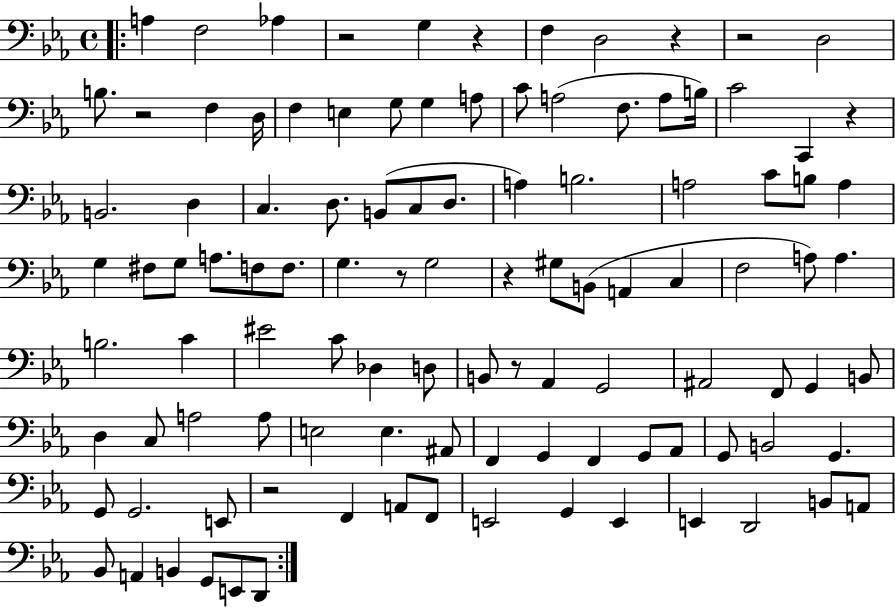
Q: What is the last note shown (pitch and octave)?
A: D2